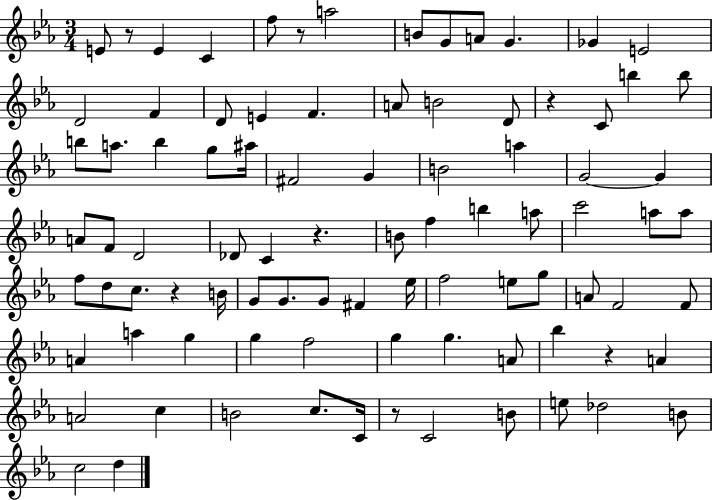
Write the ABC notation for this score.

X:1
T:
M:3/4
L:1/8
K:Eb
=E z =E2 C2 | f z =a4 | =B G =A G3 | _G2 =E4 |
D4 F2 | D =E2 F3 | =A =B4 D | z2 C =b2 =b |
=b =a3/2 =b2 g ^a/2 | ^F4 G2 | =B4 =a2 | G4- G2 |
=A F D4 | _D C2 z3 | =B f2 =b2 =a | c'4 =a =a |
f d c3/2 z2 =B/2 | G G3/2 G ^F2 e/2 | f4 =e g | =A F4 F |
=A2 =a2 g2 | g2 f4 | g2 g3 =A | b2 z2 =A2 |
=A4 c2 | =B4 c3/2 C/2 | z C4 =B | =e _d4 =B |
c4 d2 |]